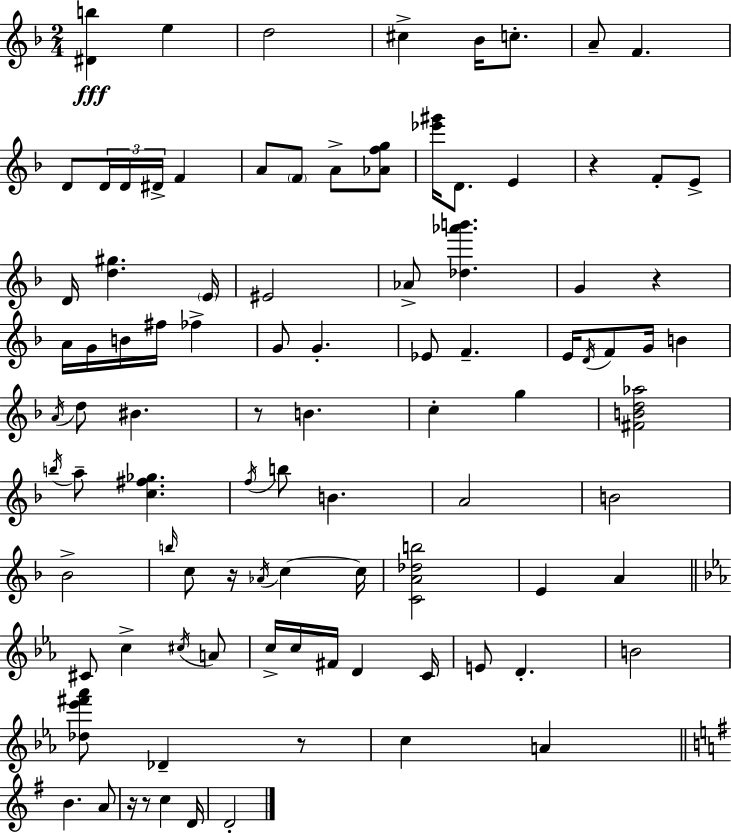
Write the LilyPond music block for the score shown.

{
  \clef treble
  \numericTimeSignature
  \time 2/4
  \key f \major
  <dis' b''>4\fff e''4 | d''2 | cis''4-> bes'16 c''8.-. | a'8-- f'4. | \break d'8 \tuplet 3/2 { d'16 d'16 dis'16-> } f'4 | a'8 \parenthesize f'8 a'8-> <aes' f'' g''>8 | <ees''' gis'''>16 d'8. e'4 | r4 f'8-. e'8-> | \break d'16 <d'' gis''>4. \parenthesize e'16 | eis'2 | aes'8-> <des'' aes''' b'''>4. | g'4 r4 | \break a'16 g'16 b'16 fis''16 fes''4-> | g'8 g'4.-. | ees'8 f'4.-- | e'16 \acciaccatura { d'16 } f'8 g'16 b'4 | \break \acciaccatura { a'16 } d''8 bis'4. | r8 b'4. | c''4-. g''4 | <fis' b' d'' aes''>2 | \break \acciaccatura { b''16 } a''8-- <c'' fis'' ges''>4. | \acciaccatura { f''16 } b''8 b'4. | a'2 | b'2 | \break bes'2-> | \grace { b''16 } c''8 r16 \acciaccatura { aes'16 } c''4~ c''16 | <c' a' des'' b''>2 | e'4 a'4 | \break \bar "||" \break \key c \minor cis'8 c''4-> \acciaccatura { cis''16 } a'8 | c''16-> c''16 fis'16 d'4 c'16 | e'8 d'4.-. | b'2 | \break <des'' ees''' fis''' aes'''>8 des'4-- r8 | c''4 a'4 | \bar "||" \break \key g \major b'4. a'8 | r16 r8 c''4 d'16 | d'2-. | \bar "|."
}